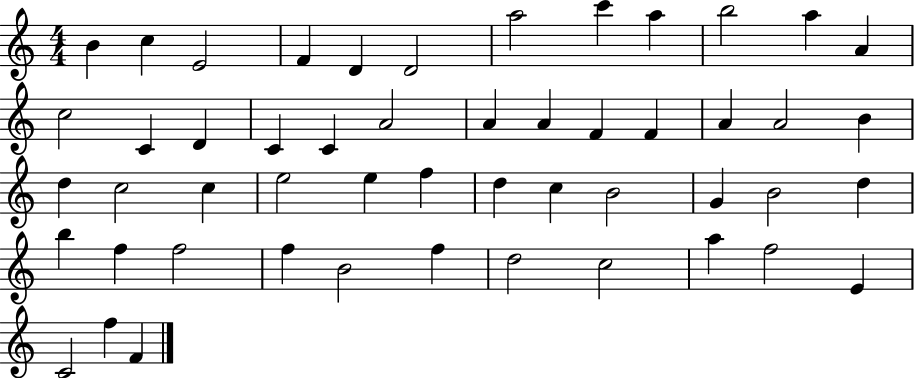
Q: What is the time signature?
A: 4/4